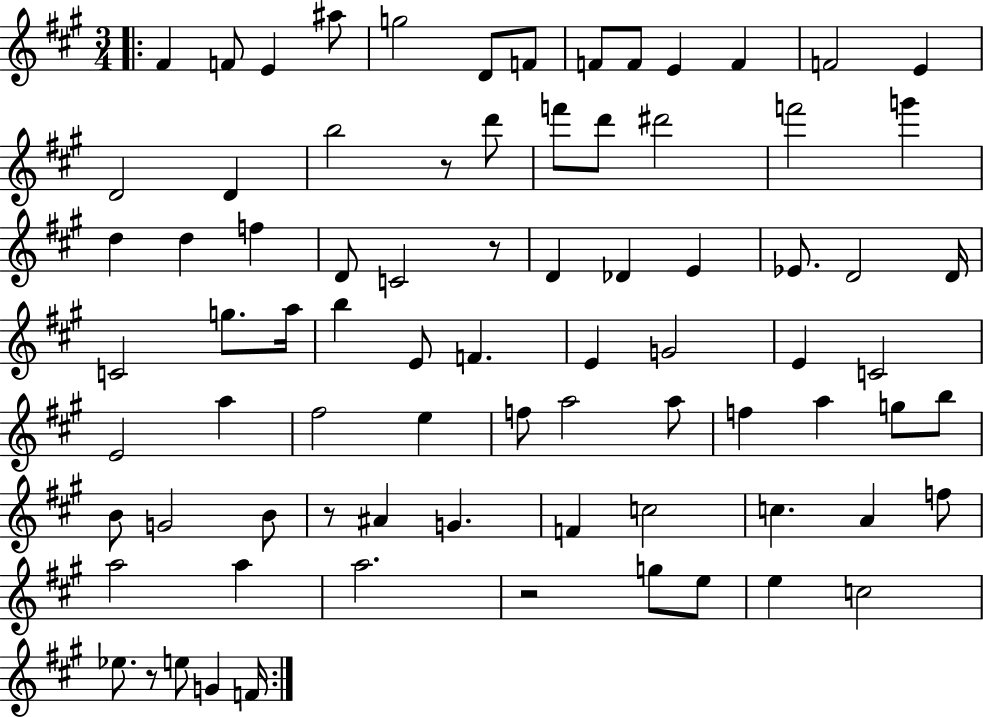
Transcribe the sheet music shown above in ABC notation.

X:1
T:
M:3/4
L:1/8
K:A
|: F2 =F E2 ^a | =g4 D =F | =F =F E2 =F2 | =F4 E2 |
D4 D2 | b4 z d' | =f' d' ^d'4 | =f'4 =g'2 |
d2 d2 =f2 | D =C4 z | D2 _D2 E2 | _E3/2 D4 D/2 |
=C4 =g3/2 a/2 | b2 E =F3 | E2 =G4 | E2 =C4 |
E4 a2 | f4 e2 | =f a4 a | =f2 a2 =g b |
B =G4 B | z ^A2 =G3 | =F2 =c4 | =c3 A2 =f |
a4 a2 | a6 | z4 =g e | e2 =c4 |
_e3/2 z =e =G2 =F/2 :|